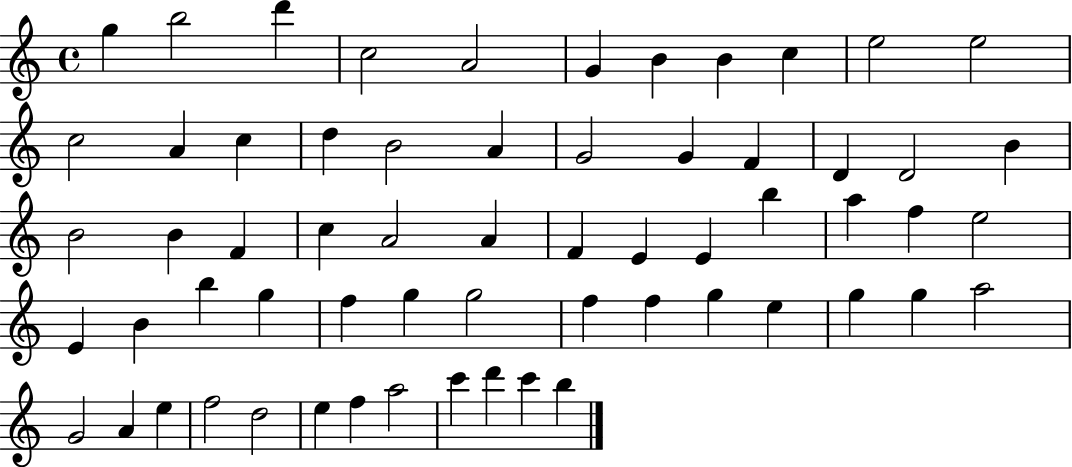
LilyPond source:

{
  \clef treble
  \time 4/4
  \defaultTimeSignature
  \key c \major
  g''4 b''2 d'''4 | c''2 a'2 | g'4 b'4 b'4 c''4 | e''2 e''2 | \break c''2 a'4 c''4 | d''4 b'2 a'4 | g'2 g'4 f'4 | d'4 d'2 b'4 | \break b'2 b'4 f'4 | c''4 a'2 a'4 | f'4 e'4 e'4 b''4 | a''4 f''4 e''2 | \break e'4 b'4 b''4 g''4 | f''4 g''4 g''2 | f''4 f''4 g''4 e''4 | g''4 g''4 a''2 | \break g'2 a'4 e''4 | f''2 d''2 | e''4 f''4 a''2 | c'''4 d'''4 c'''4 b''4 | \break \bar "|."
}